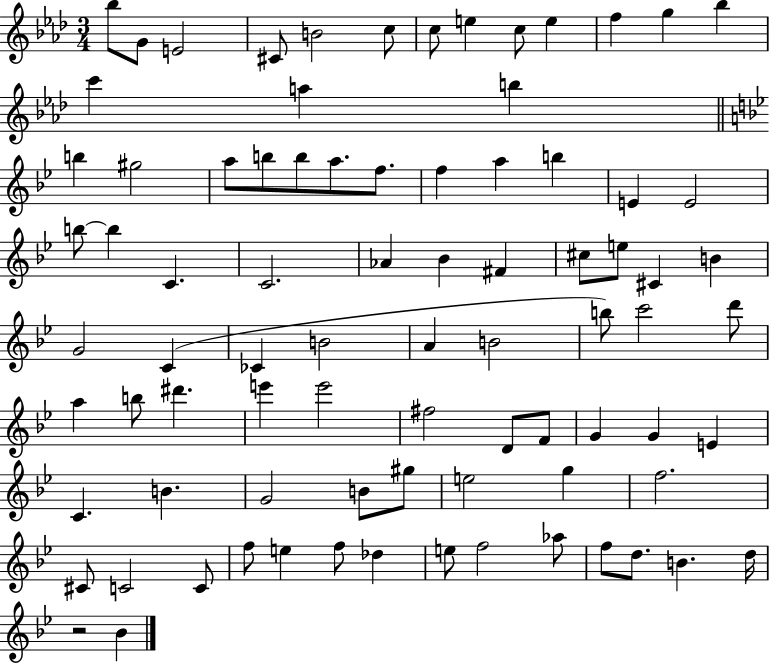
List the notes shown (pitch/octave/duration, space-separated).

Bb5/e G4/e E4/h C#4/e B4/h C5/e C5/e E5/q C5/e E5/q F5/q G5/q Bb5/q C6/q A5/q B5/q B5/q G#5/h A5/e B5/e B5/e A5/e. F5/e. F5/q A5/q B5/q E4/q E4/h B5/e B5/q C4/q. C4/h. Ab4/q Bb4/q F#4/q C#5/e E5/e C#4/q B4/q G4/h C4/q Cb4/q B4/h A4/q B4/h B5/e C6/h D6/e A5/q B5/e D#6/q. E6/q E6/h F#5/h D4/e F4/e G4/q G4/q E4/q C4/q. B4/q. G4/h B4/e G#5/e E5/h G5/q F5/h. C#4/e C4/h C4/e F5/e E5/q F5/e Db5/q E5/e F5/h Ab5/e F5/e D5/e. B4/q. D5/s R/h Bb4/q